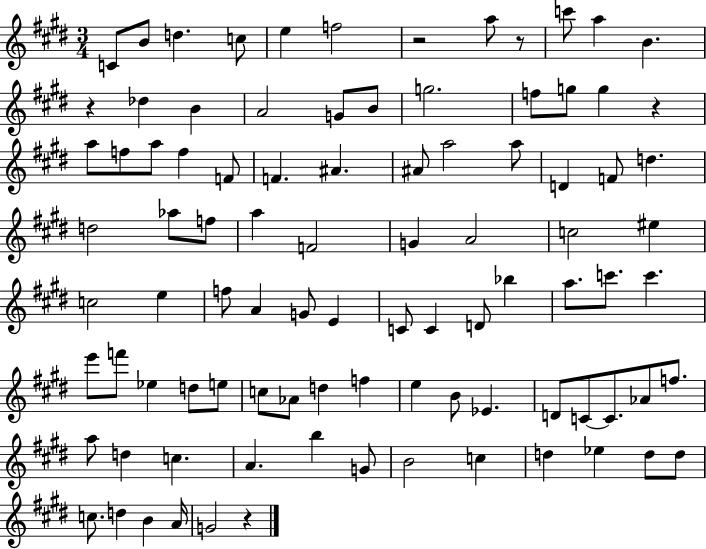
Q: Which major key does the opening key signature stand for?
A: E major